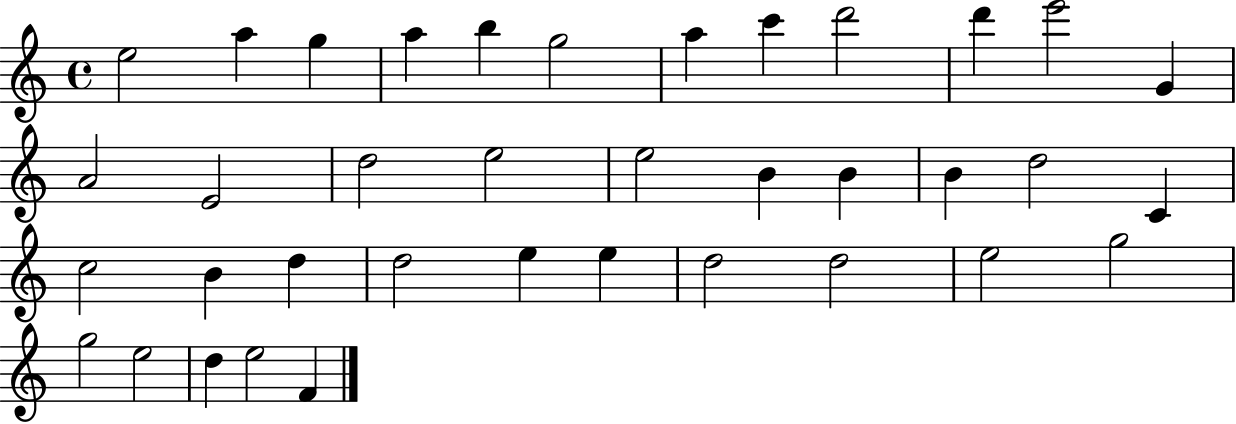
X:1
T:
M:C
L:1/8
K:C
e4 a2 g2 | a2 b2 g4 | a2 c'2 d'4 | d'2 e'4 G2 |
A4 E4 | d4 e4 | e4 B2 B2 | B2 d4 C2 |
c4 B2 d2 | d4 e2 e2 | d4 d4 | e4 g4 |
g4 e4 | d2 e4 F2 |]